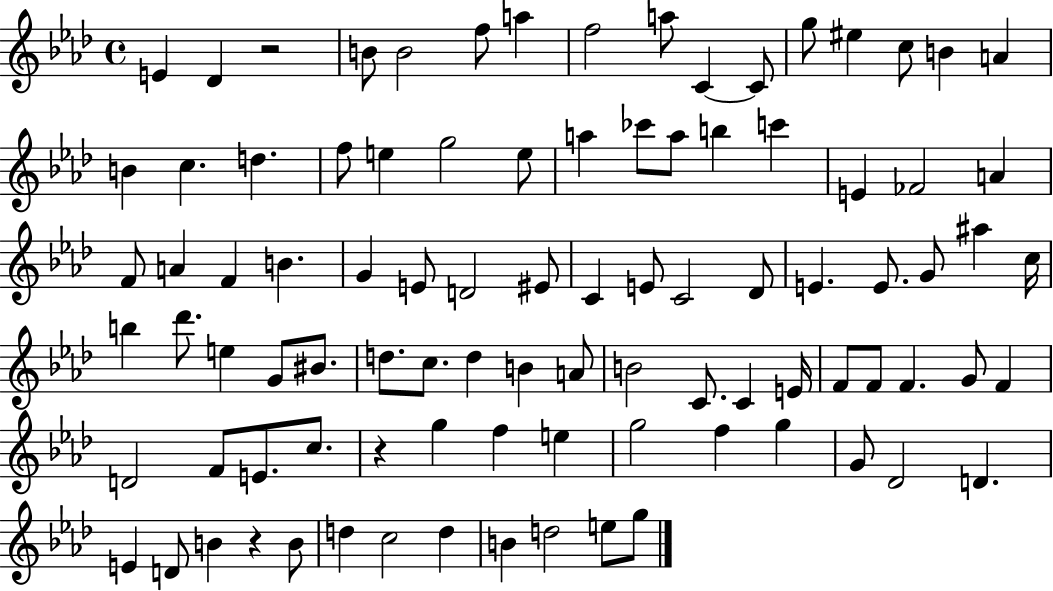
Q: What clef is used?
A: treble